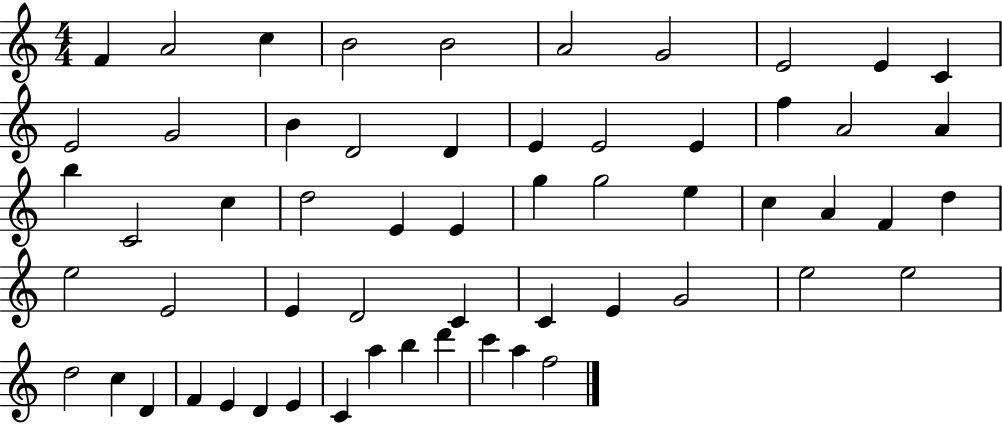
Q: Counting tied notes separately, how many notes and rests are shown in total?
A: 58